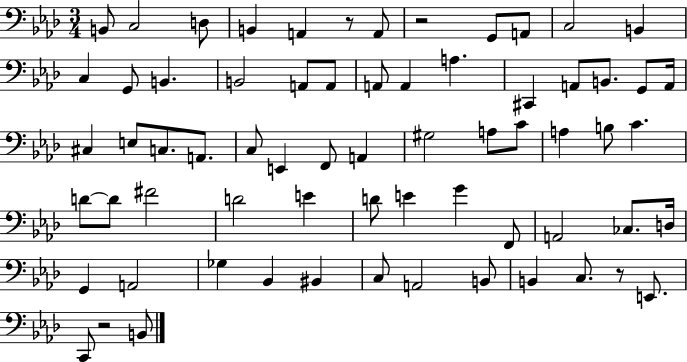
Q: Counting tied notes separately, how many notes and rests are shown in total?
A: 67